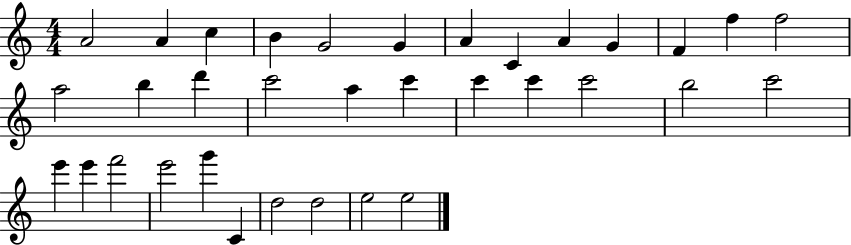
{
  \clef treble
  \numericTimeSignature
  \time 4/4
  \key c \major
  a'2 a'4 c''4 | b'4 g'2 g'4 | a'4 c'4 a'4 g'4 | f'4 f''4 f''2 | \break a''2 b''4 d'''4 | c'''2 a''4 c'''4 | c'''4 c'''4 c'''2 | b''2 c'''2 | \break e'''4 e'''4 f'''2 | e'''2 g'''4 c'4 | d''2 d''2 | e''2 e''2 | \break \bar "|."
}